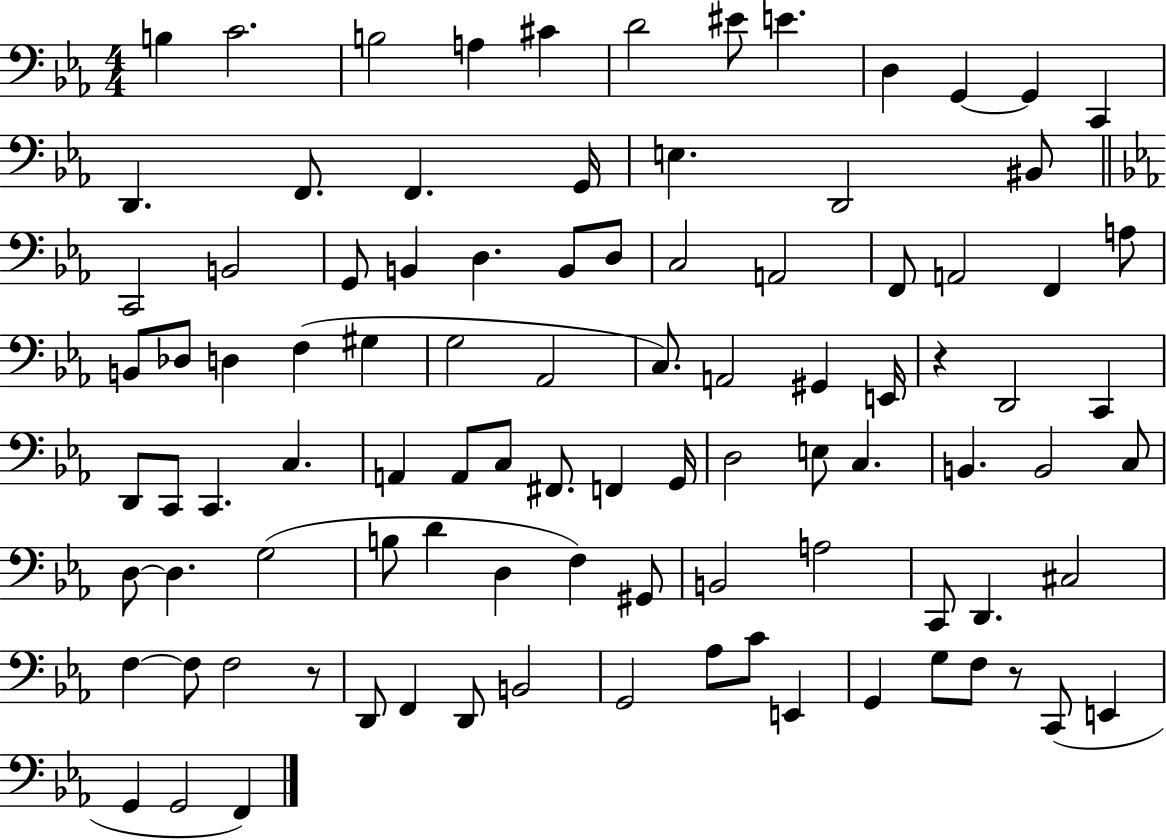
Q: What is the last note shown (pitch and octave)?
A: F2